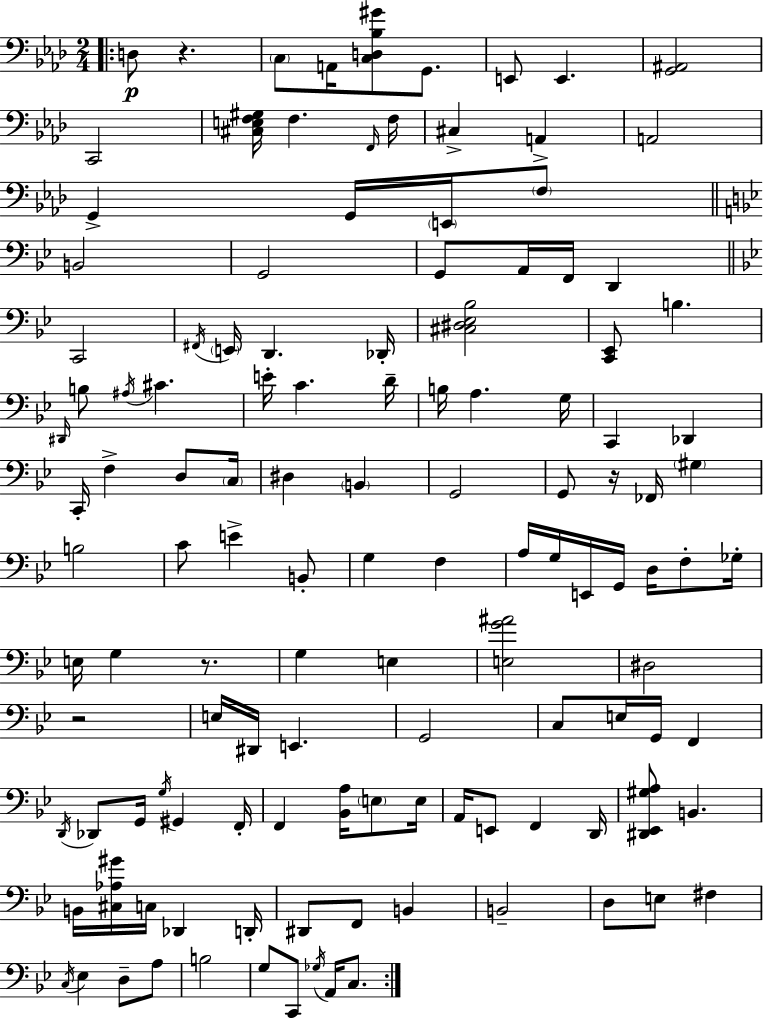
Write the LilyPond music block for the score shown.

{
  \clef bass
  \numericTimeSignature
  \time 2/4
  \key aes \major
  \repeat volta 2 { \bar ".|:" d8\p r4. | \parenthesize c8 a,16 <c d bes gis'>8 g,8. | e,8 e,4. | <g, ais,>2 | \break c,2 | <cis e f gis>16 f4. \grace { f,16 } f16 | cis4-> a,4-> | a,2 | \break g,4-> g,16 \parenthesize e,16 \parenthesize f8 | \bar "||" \break \key g \minor b,2 | g,2 | g,8 a,16 f,16 d,4 | \bar "||" \break \key bes \major c,2 | \acciaccatura { fis,16 } \parenthesize e,16 d,4. des,16-. | <cis dis ees bes>2 | <c, ees,>8 b4. | \break \grace { dis,16 } b8 \acciaccatura { ais16 } cis'4. | e'16-. c'4. d'16-- | b16 a4. g16 | c,4 des,4 | \break c,16-. f4-> d8 \parenthesize c16 | dis4 \parenthesize b,4 | g,2 | g,8 r16 fes,16 \parenthesize gis4 | \break b2 | c'8 e'4-> b,8-. | g4 f4 | a16 g16 e,16 g,16 d16 f8-. ges16-. | \break e16 g4 r8. | g4 e4 | <e g' ais'>2 | dis2 | \break r2 | e16 dis,16 e,4. | g,2 | c8 e16 g,16 f,4 | \break \acciaccatura { d,16 } des,8 g,16 \acciaccatura { g16 } gis,4 f,16-. | f,4 <bes, a>16 \parenthesize e8 e16 | a,16 e,8 f,4 d,16 | <dis, ees, gis a>8 b,4. | \break b,16 <cis aes gis'>16 c16 des,4 d,16-. | dis,8 f,8 b,4 | b,2-- | d8 e8 fis4 | \break \acciaccatura { c16 } ees4 d8-- a8 | b2 | g8 c,8 \acciaccatura { ges16 } a,16 c8. | }
}